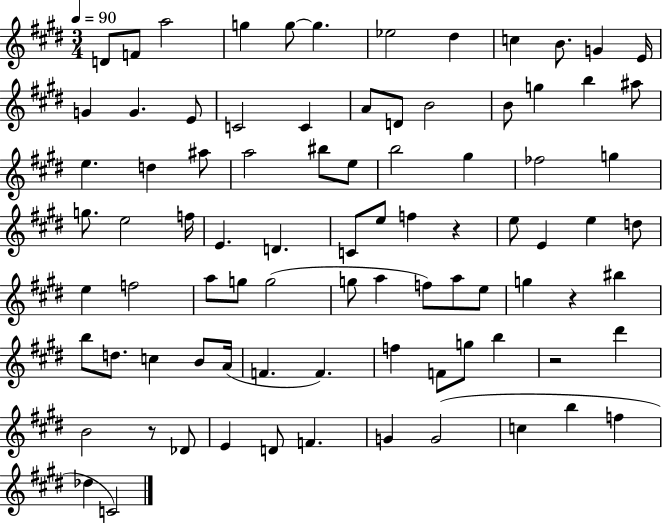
{
  \clef treble
  \numericTimeSignature
  \time 3/4
  \key e \major
  \tempo 4 = 90
  d'8 f'8 a''2 | g''4 g''8~ g''4. | ees''2 dis''4 | c''4 b'8. g'4 e'16 | \break g'4 g'4. e'8 | c'2 c'4 | a'8 d'8 b'2 | b'8 g''4 b''4 ais''8 | \break e''4. d''4 ais''8 | a''2 bis''8 e''8 | b''2 gis''4 | fes''2 g''4 | \break g''8. e''2 f''16 | e'4. d'4. | c'8 e''8 f''4 r4 | e''8 e'4 e''4 d''8 | \break e''4 f''2 | a''8 g''8 g''2( | g''8 a''4 f''8) a''8 e''8 | g''4 r4 bis''4 | \break b''8 d''8. c''4 b'8 a'16( | f'4. f'4.) | f''4 f'8 g''8 b''4 | r2 dis'''4 | \break b'2 r8 des'8 | e'4 d'8 f'4. | g'4 g'2( | c''4 b''4 f''4 | \break des''4 c'2) | \bar "|."
}